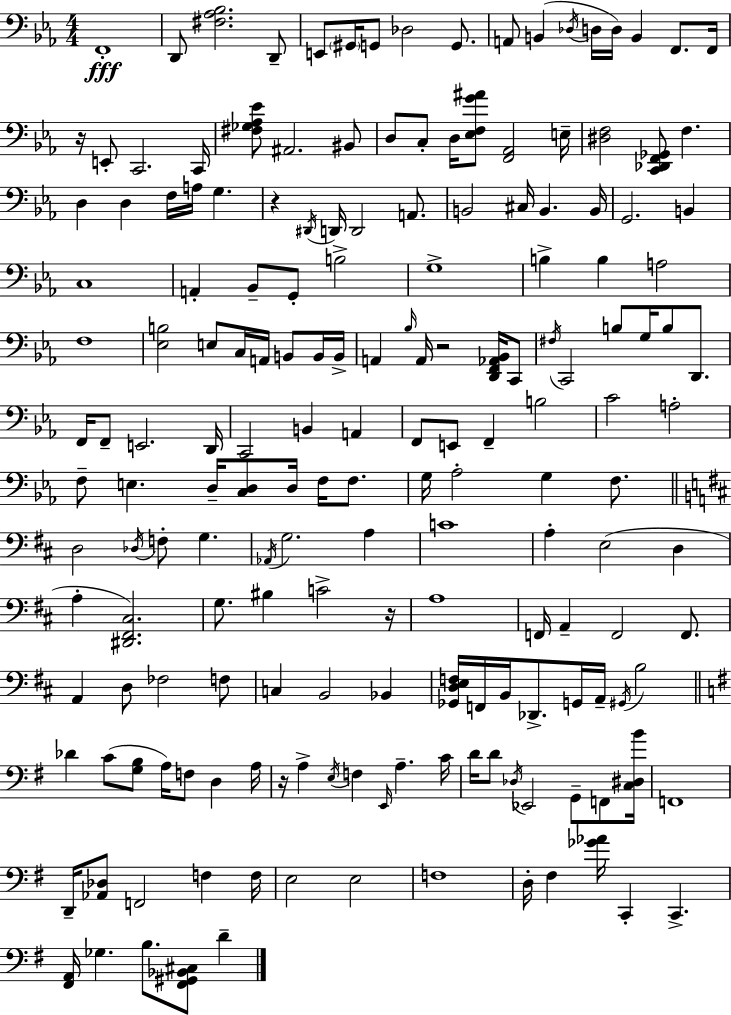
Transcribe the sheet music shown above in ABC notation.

X:1
T:
M:4/4
L:1/8
K:Cm clef=bass
!fff!.F,,8 | D,, [^F,A,B,]6 !tenuto!D,, | =E,, ^G,,/2 =G,, _D,4 =G,,3/2 | =A,, (=B,,2 {/_D,/2} =D,/2 =D,/2) =B,,2 F,,3/2 F,,/2 |
z/2 .=E,, C,,6 C,,/2 | [^F,_G,A,E] ^A,,6 ^B,, | D, .C, D,/2 [E,F,G^A] [F,,_A,,]4 !tenuto!=E,/2 | [^D,F,]4 [C,,_D,,F,,_G,,] F,3 |
D,2 D,2 F,/2 =A,/2 G,3 | z2 {/^D,,/2} =D,,/2 =D,,4 =A,,3/2 | =B,,4 ^C,/2 =B,,3 =B,,/2 | G,,6 =B,,2 |
C,8 | .=A,,2 !tenuto!B,, .G,, !accent!=B,4 | !accent!G,8 | !accent!=B,2 =B,2 =A,4 |
F,8 | [E,=B,]4 =E, C,/2 =A,,/2 =B,, =B,,/2 !accent!=B,,/2 | =A,,2 {B,/2} =A,,/2 z4 [D,,F,,_A,,B,,]/2 C,, | {/^F,/2} C,,4 =B, G,/2 =B, D,,3/2 |
F,,/2 !tenuto!F,, =E,,6 D,,/2 | C,,4 =B,,2 =A,,2 | F,, =E,, !tenuto!F,,2 =B,4 | C4 .=A,4 |
!tenuto!F, =E,3 !tenuto!D,/2 [C,D,] D,/2 F,/2 F,3/2 | G,/2 .A,4 G,2 F,3/2 ||
K:Bm clef=bass
D,4 {/_D,/2} .=F, G,3 | {/_A,,/2} G,6 =A,2 | =C8 | .A,2 (E,4 D,2 |
.A,2 [^D,,F,,C,]6) | G,3/2 ^B,2 !accent!=C4 z/2 | A,8 | =F,,/2 !tenuto!A,,2 =F,,4 =F,,3/2 |
A,,2 D, _F,4 =F, | =C,2 B,,4 _B,,2 | [_G,,D,E,=F,]/2 =F,,/2 B,,/2 !accent!_D,,3/2 =G,,/2 !tenuto!A,,/2 {/^G,,/2} B,4 ||
K:G clef=bass
_D2 (C [G,B,] A,/2) =F, =D,2 A,/2 | z/2 !accent!A,2 {/E,/2} =F,2 {E,,/2} !tenuto!A,3 C/2 | D/2 D {/_D,/2} _E,,4 !tenuto!G,, =F,, [C,^D,B]/2 | =F,,8 |
!tenuto!D,,/2 [_A,,_D,] =F,,4 =F,2 =F,/2 | E,4 E,4 | =F,8 | .D,/2 F,2 [_G_A]/2 .C,,2 !accent!C,,3 |
[F,,A,,]/2 _G,3 B,3/2 [F,,^G,,_B,,^C,] !tenuto!D2 |]